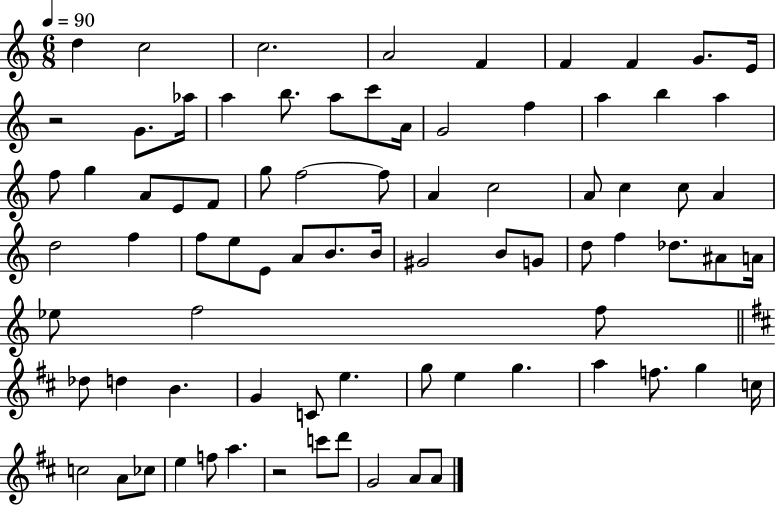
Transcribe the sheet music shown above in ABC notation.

X:1
T:
M:6/8
L:1/8
Q:1/4=90
K:C
d2 c4 | c6 | A4 F2 | F2 F2 G3/2 E/2 |
z4 G3/2 _a/2 | a2 b3/2 a c' A/2 | G4 f2 | a2 b2 a2 |
f g2 A E F | g f4- f | A2 c4 | A c2 c A2 |
d4 f2 | f e E A B3/2 B/2 | ^G4 B =G | d f2 _d3/2 ^A =A/2 |
_e f4 f ||
K:D
_d =d2 B3 | G2 =C e3 | g e2 g3 | a2 =f3/2 g2 =c/2 |
=c4 A _c | e2 =f a3 | z4 =c' d' | G4 A A |]